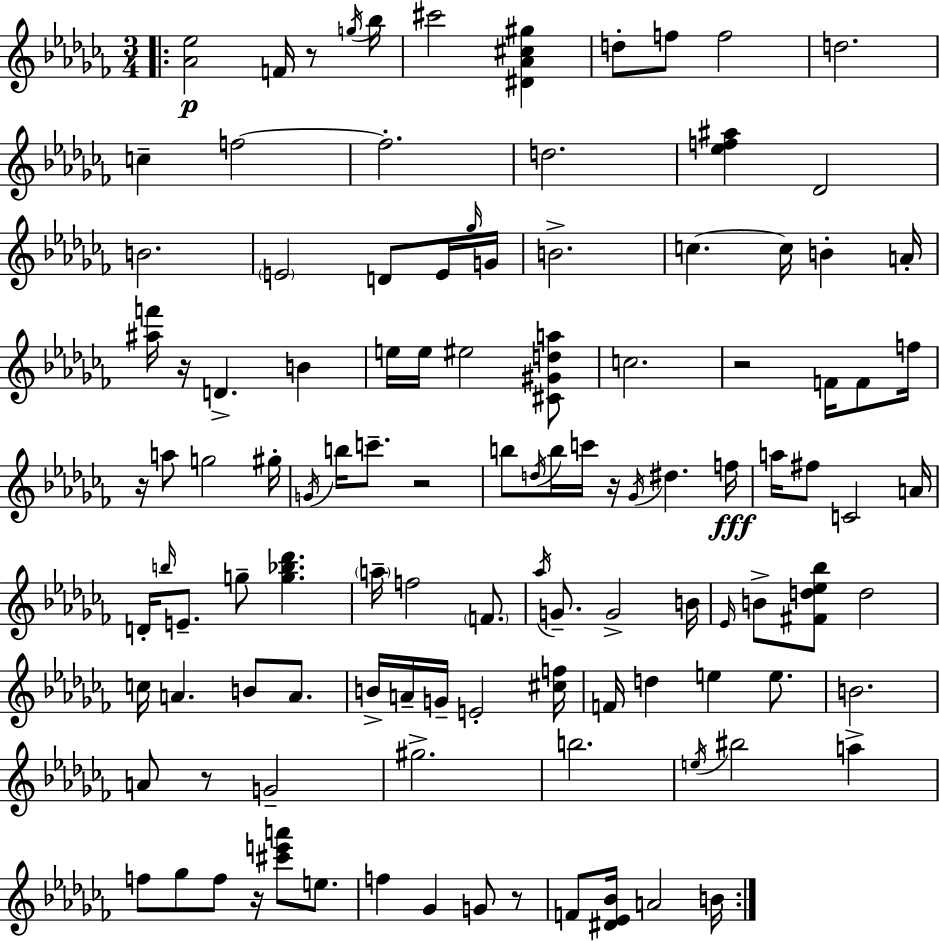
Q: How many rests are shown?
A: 9